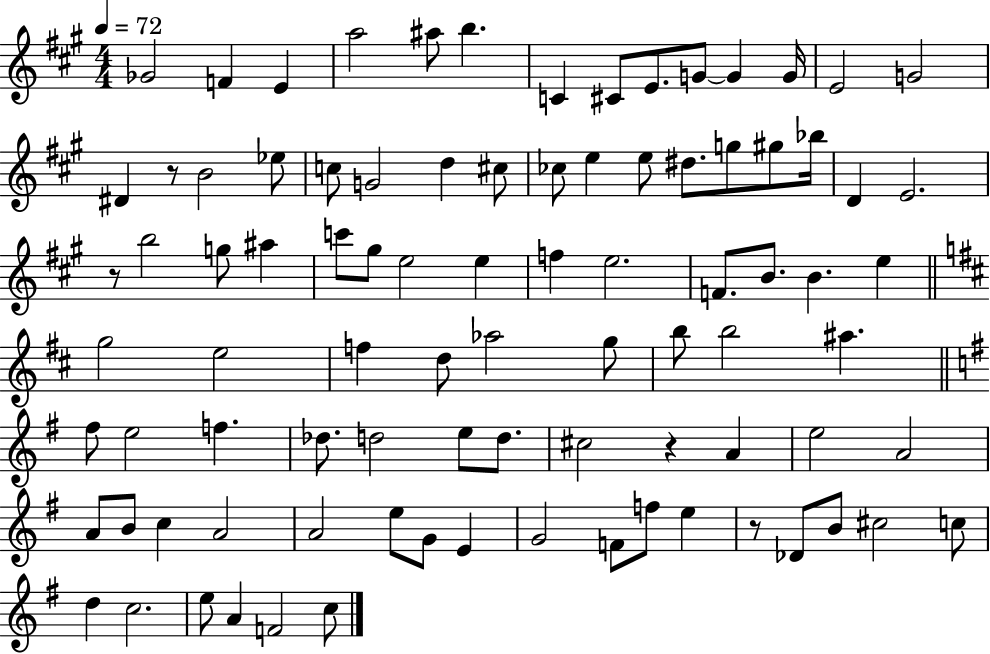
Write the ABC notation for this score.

X:1
T:
M:4/4
L:1/8
Q:1/4=72
K:A
_G4 =F2 E2 | a4 ^a b3 | =C2 ^C E3/2 =G- =G2 =G/2 | E4 =G4 |
^D2 z B4 _e | =c =G4 d2 ^c | _c e2 e ^d3/2 =g ^g _b/2 | D2 E6 |
z b4 =g ^a2 | =c' g e4 e2 | =f2 e6 | =F3/2 B3/2 B3 e2 ||
K:D
g4 e4 | =f2 d _a4 g | b b4 ^a3 ||
K:G
f e4 =f3 | _d3/2 =d4 e =d3/2 | ^c4 z2 A2 | e4 A4 |
A B c2 A4 | A4 e G E2 | G4 =F =f e2 | z _D B ^c4 =c |
d2 c6 | e A2 =F4 c |]